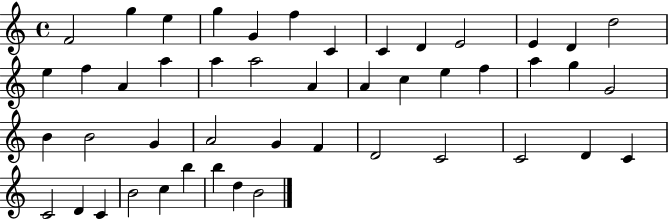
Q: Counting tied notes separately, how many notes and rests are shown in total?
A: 47